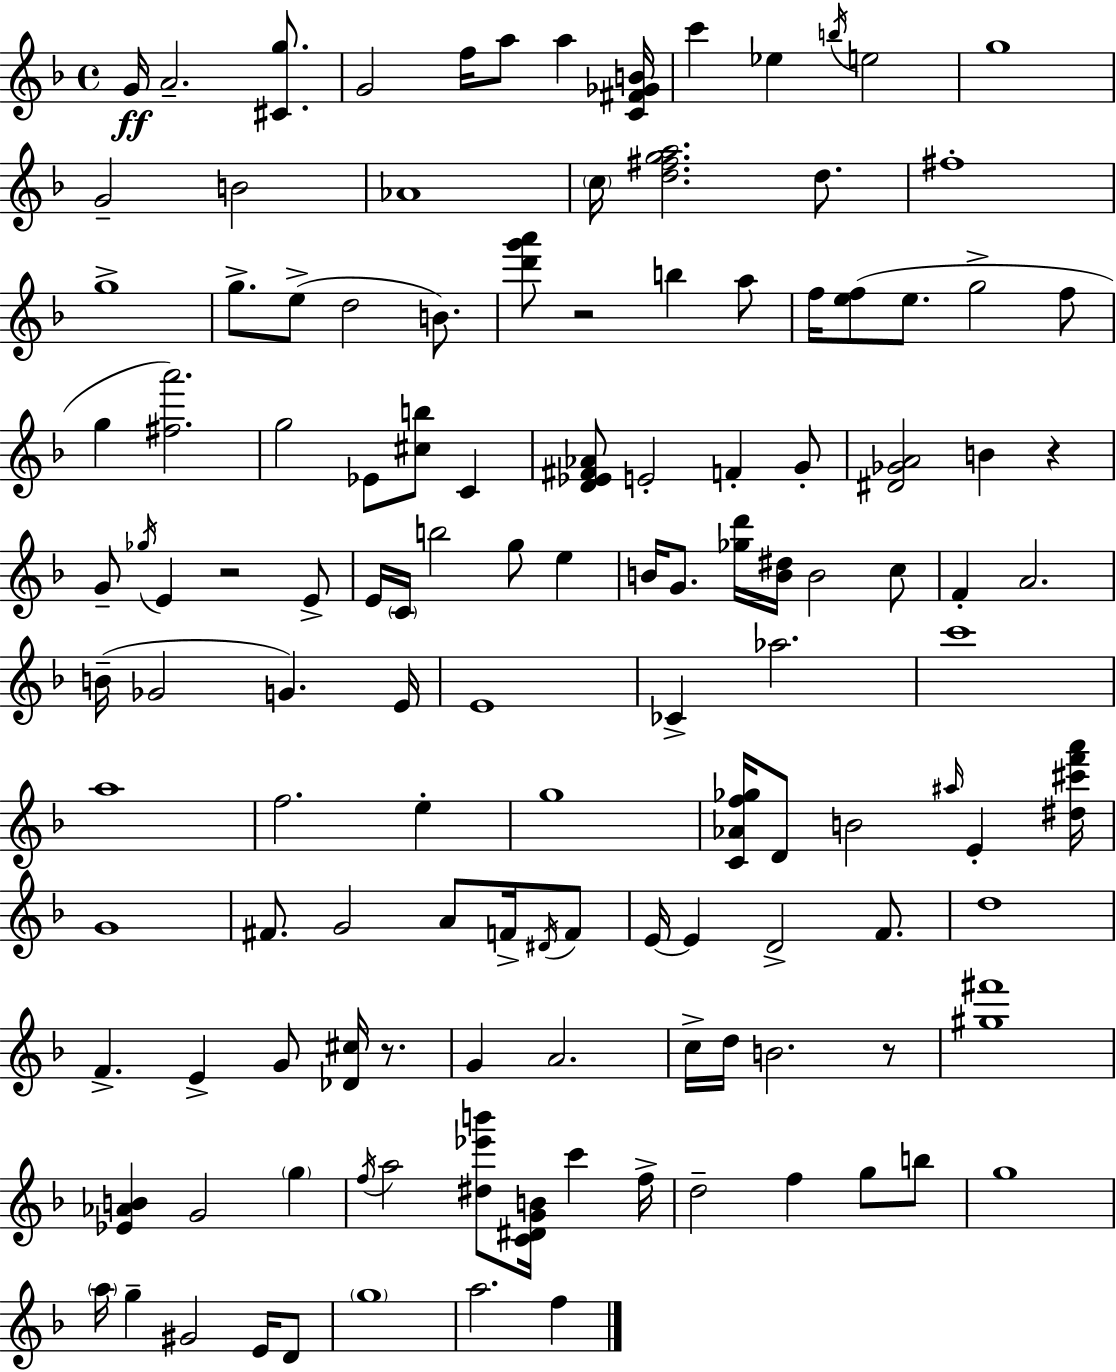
G4/s A4/h. [C#4,G5]/e. G4/h F5/s A5/e A5/q [C4,F#4,Gb4,B4]/s C6/q Eb5/q {B5/s} E5/h G5/w G4/h B4/h Ab4/w C5/s [D5,F#5,G5,A5]/h. D5/e. F#5/w G5/w G5/e. E5/e D5/h B4/e. [D6,G6,A6]/e R/h B5/q A5/e F5/s [E5,F5]/e E5/e. G5/h F5/e G5/q [F#5,A6]/h. G5/h Eb4/e [C#5,B5]/e C4/q [D4,Eb4,F#4,Ab4]/e E4/h F4/q G4/e [D#4,Gb4,A4]/h B4/q R/q G4/e {Gb5/s} E4/q R/h E4/e E4/s C4/s B5/h G5/e E5/q B4/s G4/e. [Gb5,D6]/s [B4,D#5]/s B4/h C5/e F4/q A4/h. B4/s Gb4/h G4/q. E4/s E4/w Cb4/q Ab5/h. C6/w A5/w F5/h. E5/q G5/w [C4,Ab4,F5,Gb5]/s D4/e B4/h {A#5/s} E4/q [D#5,C#6,F6,A6]/s G4/w F#4/e. G4/h A4/e F4/s {D#4/s} F4/e E4/s E4/q D4/h F4/e. D5/w F4/q. E4/q G4/e [Db4,C#5]/s R/e. G4/q A4/h. C5/s D5/s B4/h. R/e [G#5,F#6]/w [Eb4,Ab4,B4]/q G4/h G5/q {F5/s} A5/h [D#5,Eb6,B6]/e [C4,D#4,G4,B4]/s C6/q F5/s D5/h F5/q G5/e B5/e G5/w A5/s G5/q G#4/h E4/s D4/e G5/w A5/h. F5/q